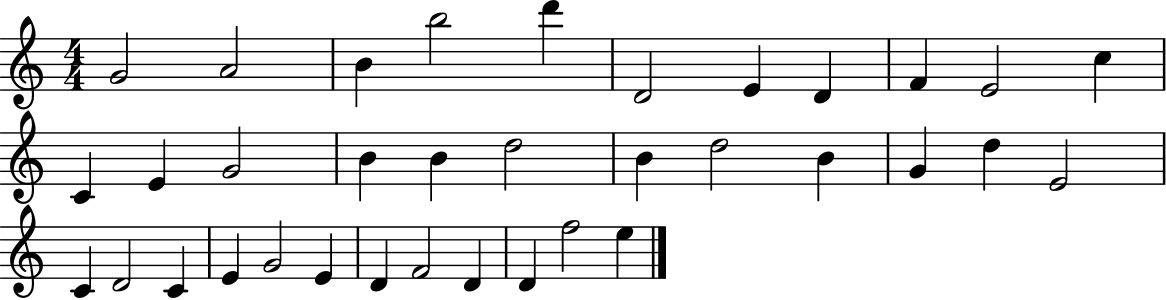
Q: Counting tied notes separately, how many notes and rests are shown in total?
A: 35